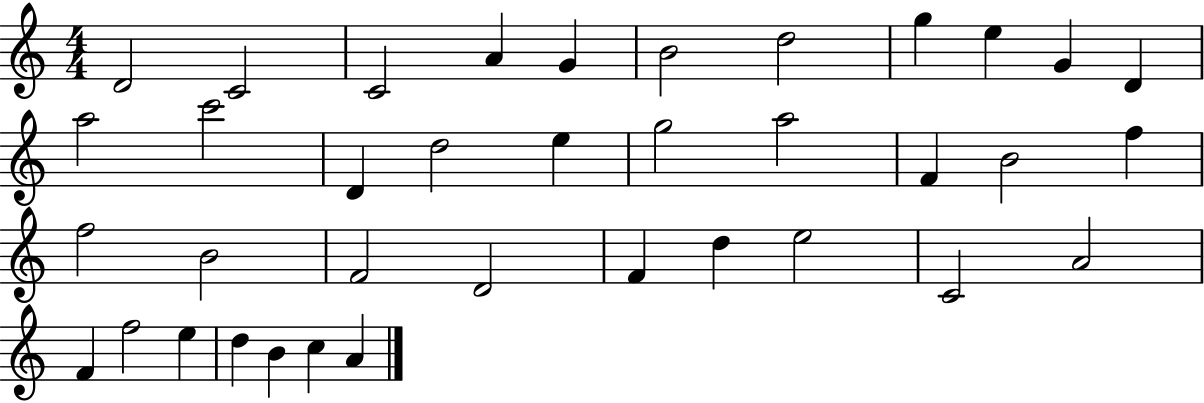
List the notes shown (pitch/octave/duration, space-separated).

D4/h C4/h C4/h A4/q G4/q B4/h D5/h G5/q E5/q G4/q D4/q A5/h C6/h D4/q D5/h E5/q G5/h A5/h F4/q B4/h F5/q F5/h B4/h F4/h D4/h F4/q D5/q E5/h C4/h A4/h F4/q F5/h E5/q D5/q B4/q C5/q A4/q